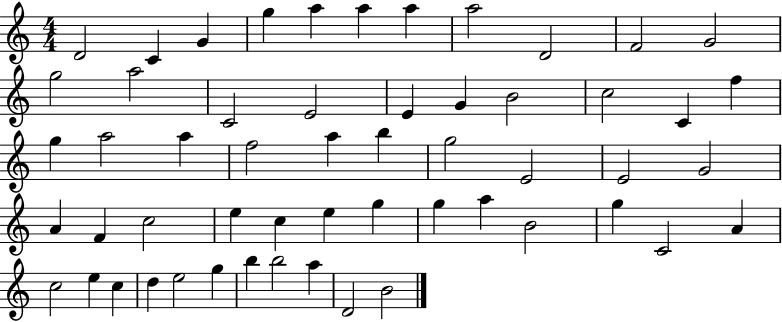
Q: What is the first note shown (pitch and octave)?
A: D4